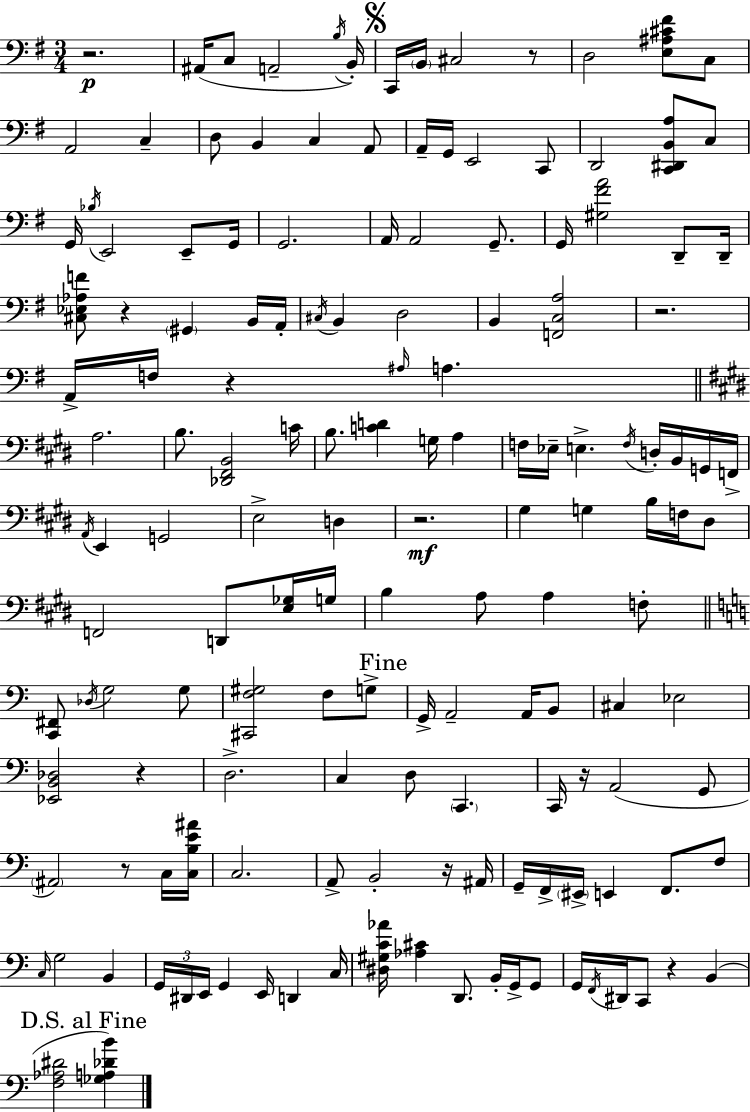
R/h. A#2/s C3/e A2/h {B3/s} B2/s C2/s B2/s C#3/h R/e D3/h [E3,A#3,C#4,F#4]/e C3/e A2/h C3/q D3/e B2/q C3/q A2/e A2/s G2/s E2/h C2/e D2/h [C2,D#2,B2,A3]/e C3/e G2/s {Bb3/s} E2/h E2/e G2/s G2/h. A2/s A2/h G2/e. G2/s [G#3,F#4,A4]/h D2/e D2/s [C#3,Eb3,Ab3,F4]/e R/q G#2/q B2/s A2/s {C#3/s} B2/q D3/h B2/q [F2,C3,A3]/h R/h. A2/s F3/s R/q {A#3/s} A3/q. A3/h. B3/e. [Db2,F#2,B2]/h C4/s B3/e. [C4,D4]/q G3/s A3/q F3/s Eb3/s E3/q. {F3/s} D3/s B2/s G2/s F2/s {A2/s} E2/q G2/h E3/h D3/q R/h. G#3/q G3/q B3/s F3/s D#3/e F2/h D2/e [E3,Gb3]/s G3/s B3/q A3/e A3/q F3/e [C2,F#2]/e {Db3/s} G3/h G3/e [C#2,F3,G#3]/h F3/e G3/e G2/s A2/h A2/s B2/e C#3/q Eb3/h [Eb2,B2,Db3]/h R/q D3/h. C3/q D3/e C2/q. C2/s R/s A2/h G2/e A#2/h R/e C3/s [C3,B3,E4,A#4]/s C3/h. A2/e B2/h R/s A#2/s G2/s F2/s E#2/s E2/q F2/e. F3/e {C3/s} G3/h B2/q 3(G2/s D#2/s E2/s) G2/q E2/s D2/q C3/s [D#3,G#3,C4,Ab4]/s [Ab3,C#4]/q D2/e. B2/s G2/s G2/e G2/s {F2/s} D#2/s C2/e R/q B2/q [F3,Ab3,D#4]/h [Gb3,A3,Db4,B4]/q